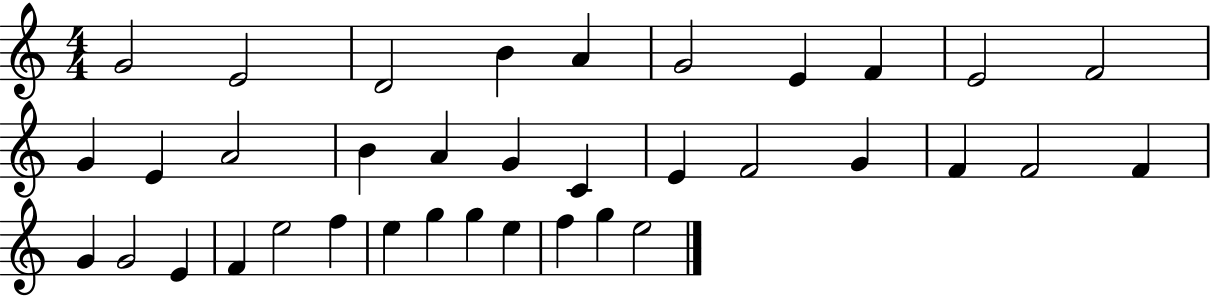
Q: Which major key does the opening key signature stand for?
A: C major